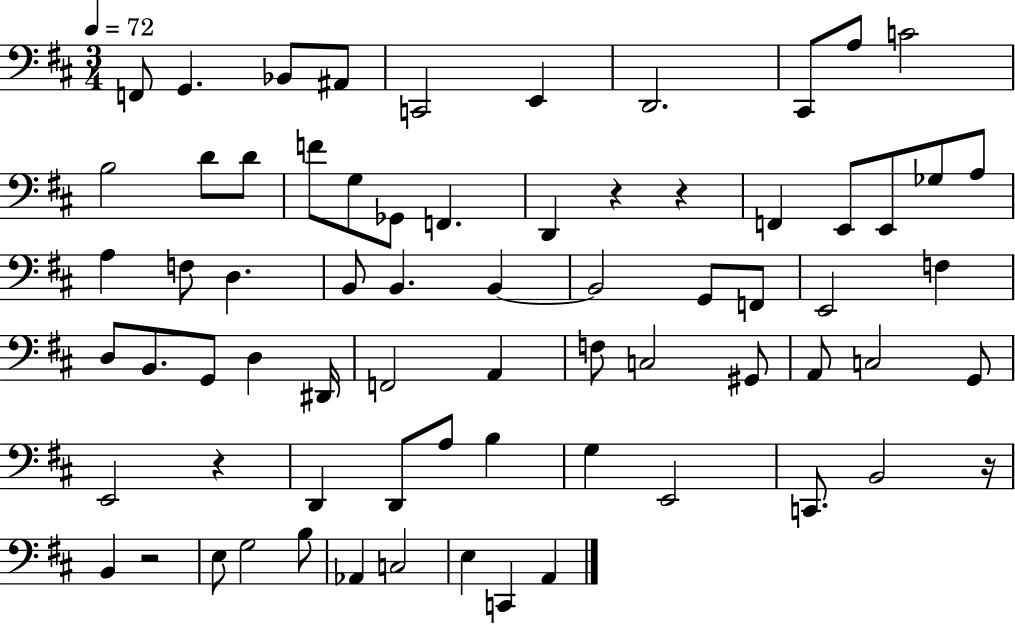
{
  \clef bass
  \numericTimeSignature
  \time 3/4
  \key d \major
  \tempo 4 = 72
  f,8 g,4. bes,8 ais,8 | c,2 e,4 | d,2. | cis,8 a8 c'2 | \break b2 d'8 d'8 | f'8 g8 ges,8 f,4. | d,4 r4 r4 | f,4 e,8 e,8 ges8 a8 | \break a4 f8 d4. | b,8 b,4. b,4~ | b,2 g,8 f,8 | e,2 f4 | \break d8 b,8. g,8 d4 dis,16 | f,2 a,4 | f8 c2 gis,8 | a,8 c2 g,8 | \break e,2 r4 | d,4 d,8 a8 b4 | g4 e,2 | c,8. b,2 r16 | \break b,4 r2 | e8 g2 b8 | aes,4 c2 | e4 c,4 a,4 | \break \bar "|."
}